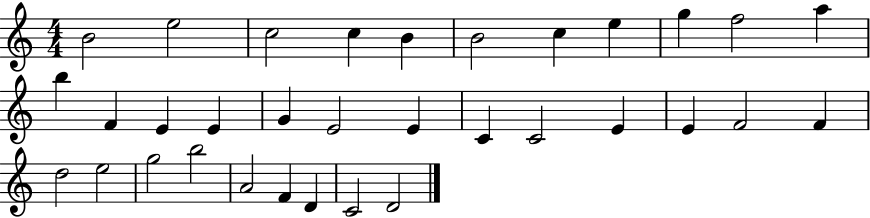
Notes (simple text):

B4/h E5/h C5/h C5/q B4/q B4/h C5/q E5/q G5/q F5/h A5/q B5/q F4/q E4/q E4/q G4/q E4/h E4/q C4/q C4/h E4/q E4/q F4/h F4/q D5/h E5/h G5/h B5/h A4/h F4/q D4/q C4/h D4/h